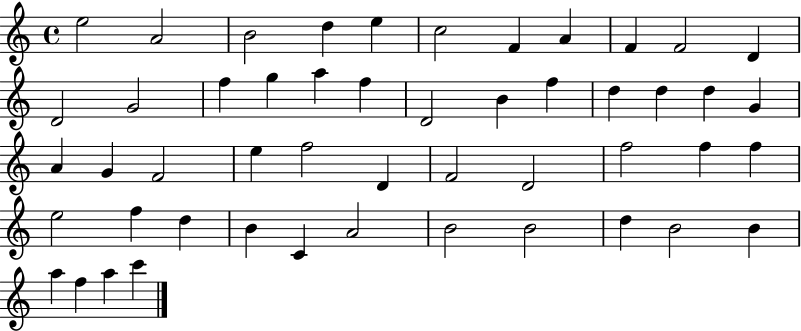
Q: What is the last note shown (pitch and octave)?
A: C6